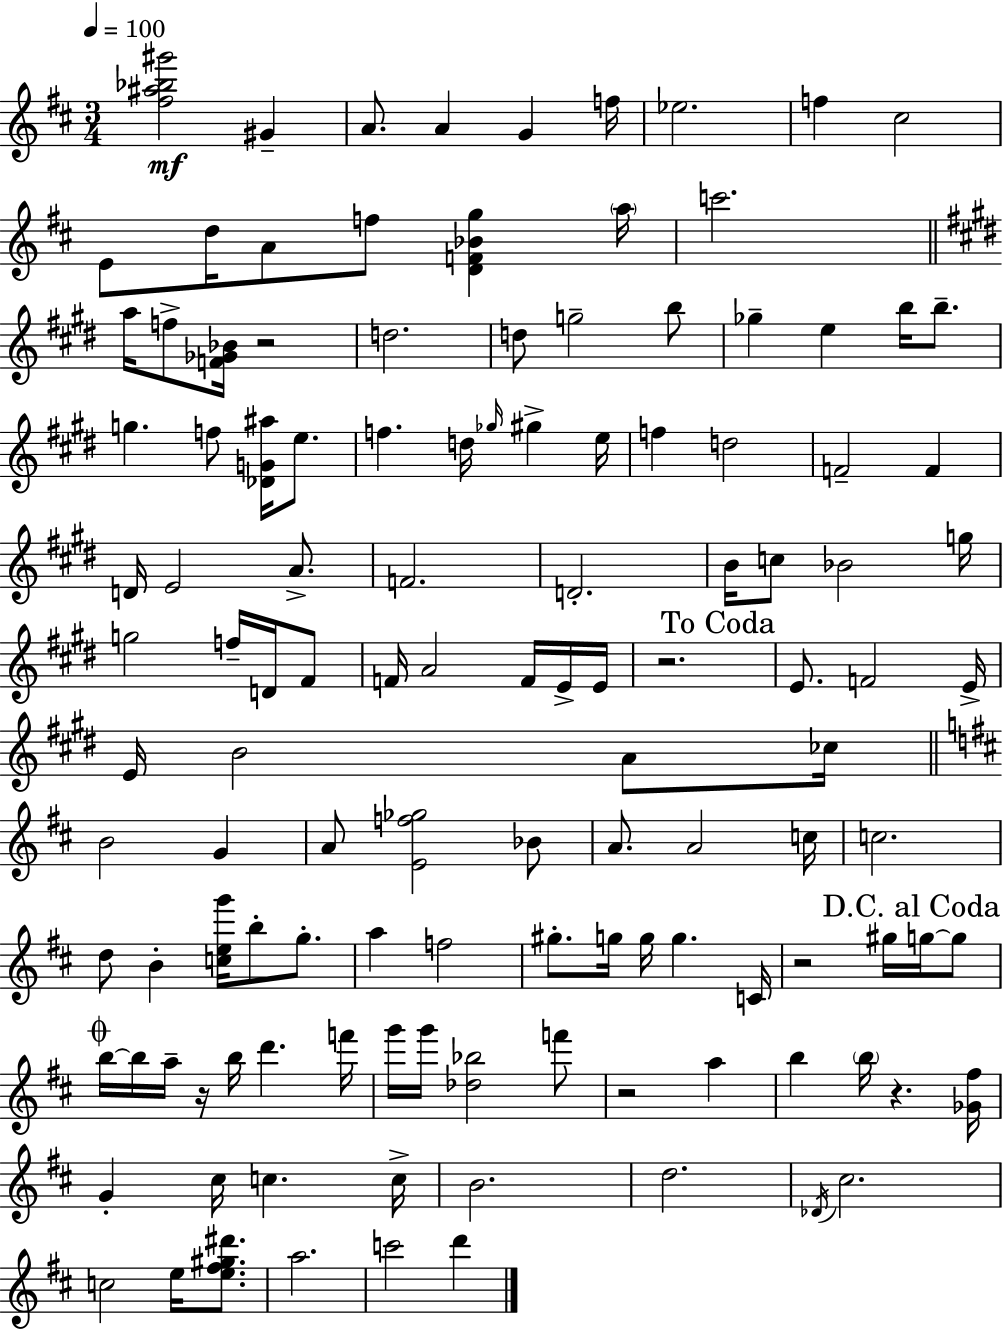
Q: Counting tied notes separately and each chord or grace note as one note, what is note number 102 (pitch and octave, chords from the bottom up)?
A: B5